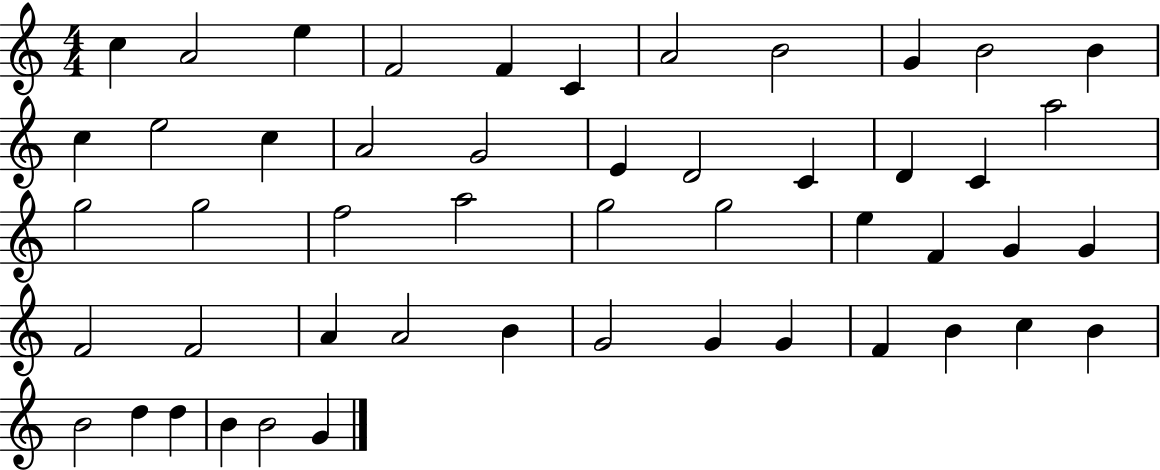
X:1
T:
M:4/4
L:1/8
K:C
c2 A4 e2 | F4 F2 C2 | A4 B4 | G2 B4 B2 |
c2 e4 c2 | A4 G4 | E2 D4 C2 | D2 C2 a4 |
g4 g4 | f4 a4 | g4 g4 | e2 F2 G2 G2 |
F4 F4 | A2 A4 B2 | G4 G2 G2 | F2 B2 c2 B2 |
B4 d2 d2 | B2 B4 G2 |]